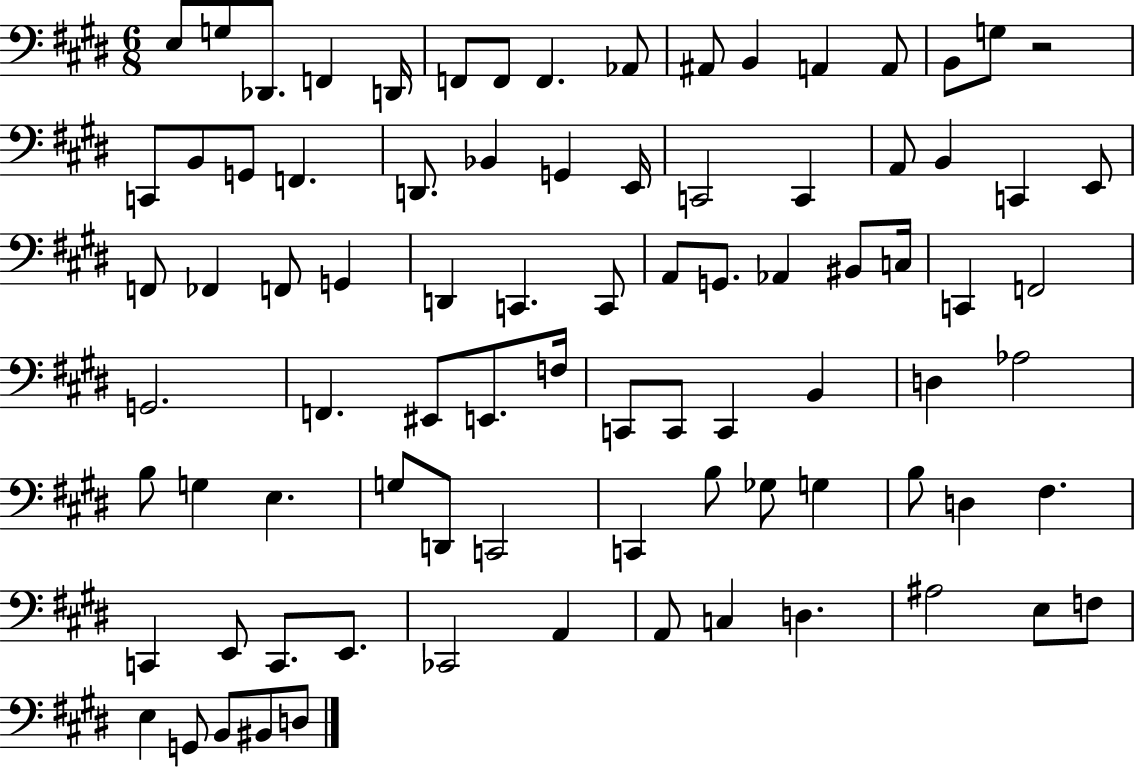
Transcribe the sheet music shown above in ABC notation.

X:1
T:
M:6/8
L:1/8
K:E clef=bass
E, =G, _D,,3/2 =F,,2 =D,,/2 | =F,, =F,, =F,,3 _A,, | ^A,, B,,2 =A,,2 =A,, | B,, =G, z4 |
=C,, B,, =G,, =F,,3 | =D,,3/2 _B,,2 =G,,2 E,,/2 | =C,,4 =C,,2 | A,, B,,2 =C,,2 E,, |
=F,, _F,,2 =F,, =G,,2 | =D,,2 =C,,3 =C,, | A,, =G,,3/2 _A,,2 ^B,, =C,/2 | =C,,2 =F,,4 |
=G,,6 | =F,,3 ^E,, =E,,3/2 =F,/2 | =C,, =C,, =C,,2 B,,2 | =D,2 _A,4 |
B, =G,2 E,3 | =G, =D,, =C,,4 | =C,,2 B, _G, =G,2 | B, =D,2 F,3 |
=C,,2 E,, =C,,3/2 E,,3/2 | _C,,4 A,,2 | A,, =C,2 =D,3 | ^A,4 E, =F, |
E,2 =G,, B,, ^B,, =D, |]